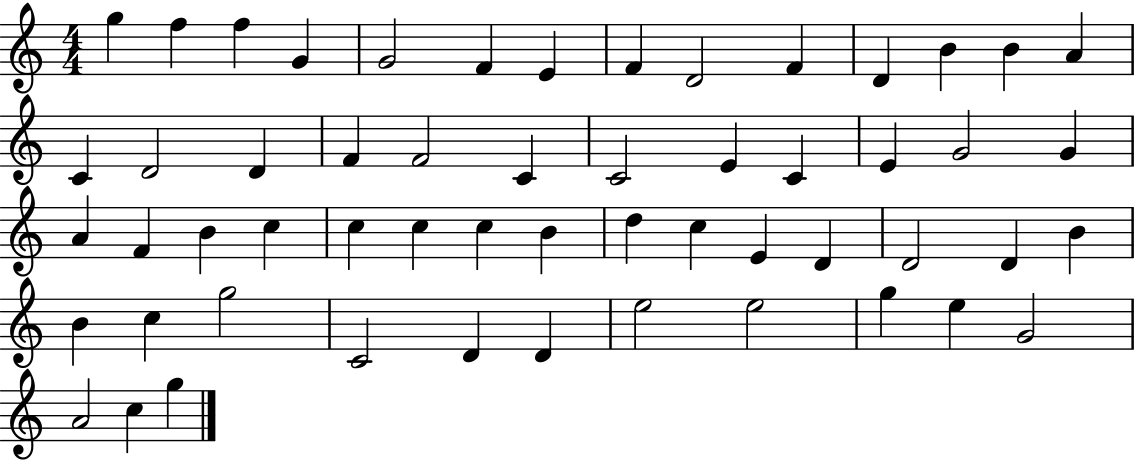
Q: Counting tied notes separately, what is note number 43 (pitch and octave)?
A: C5